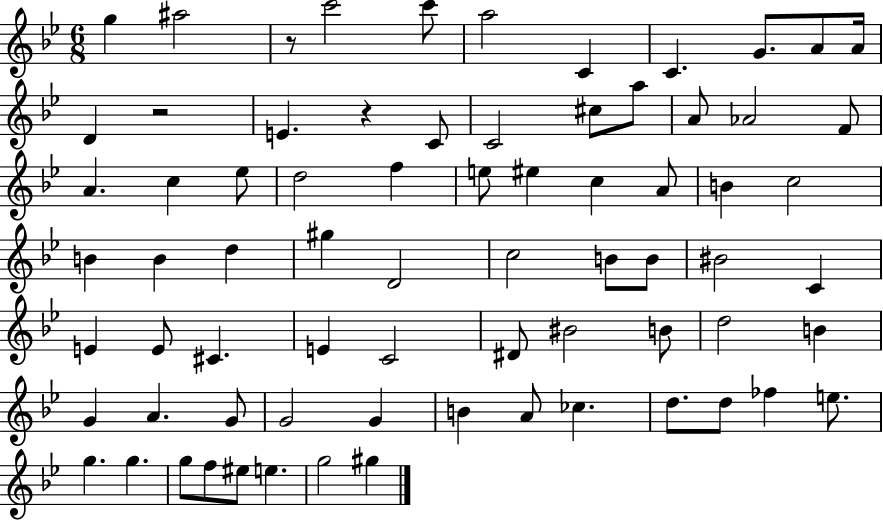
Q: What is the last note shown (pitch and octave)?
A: G#5